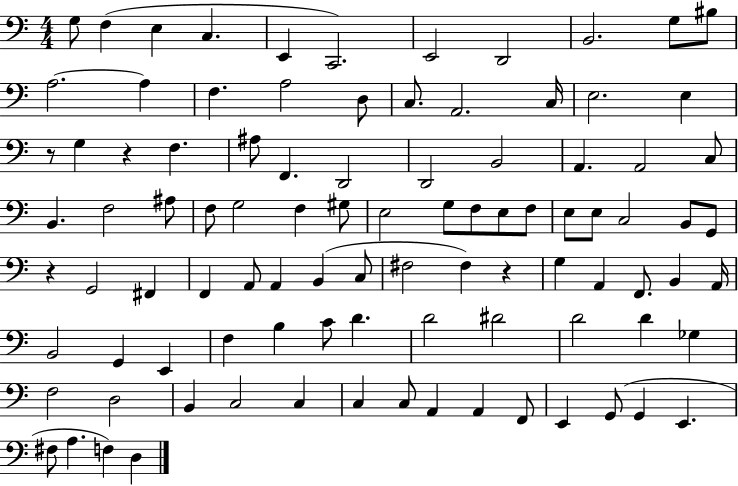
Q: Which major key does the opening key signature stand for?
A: C major